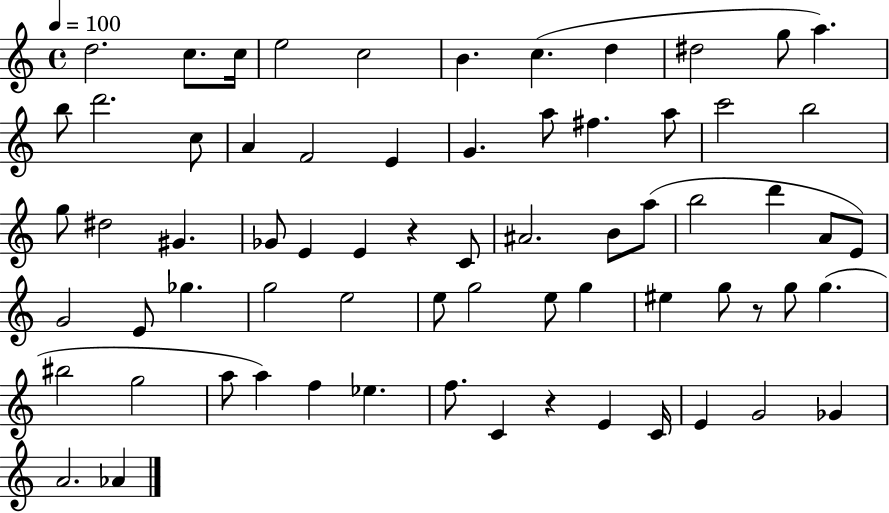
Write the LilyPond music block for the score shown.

{
  \clef treble
  \time 4/4
  \defaultTimeSignature
  \key c \major
  \tempo 4 = 100
  d''2. c''8. c''16 | e''2 c''2 | b'4. c''4.( d''4 | dis''2 g''8 a''4.) | \break b''8 d'''2. c''8 | a'4 f'2 e'4 | g'4. a''8 fis''4. a''8 | c'''2 b''2 | \break g''8 dis''2 gis'4. | ges'8 e'4 e'4 r4 c'8 | ais'2. b'8 a''8( | b''2 d'''4 a'8 e'8) | \break g'2 e'8 ges''4. | g''2 e''2 | e''8 g''2 e''8 g''4 | eis''4 g''8 r8 g''8 g''4.( | \break bis''2 g''2 | a''8 a''4) f''4 ees''4. | f''8. c'4 r4 e'4 c'16 | e'4 g'2 ges'4 | \break a'2. aes'4 | \bar "|."
}